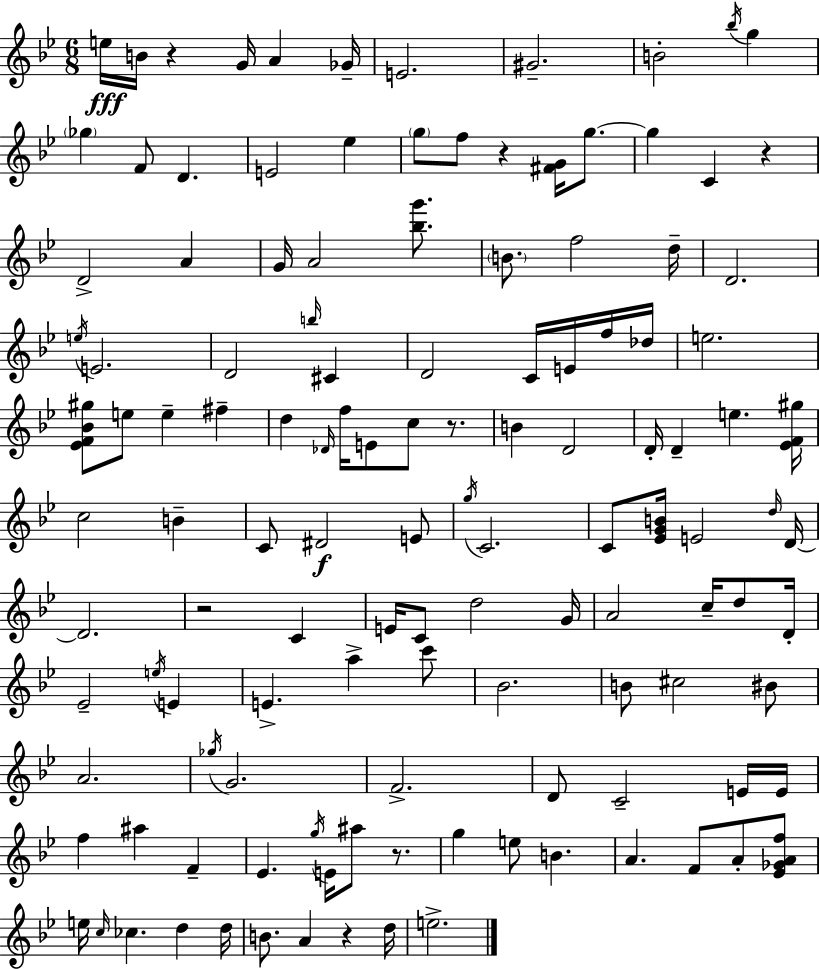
{
  \clef treble
  \numericTimeSignature
  \time 6/8
  \key bes \major
  e''16\fff b'16 r4 g'16 a'4 ges'16-- | e'2. | gis'2.-- | b'2-. \acciaccatura { bes''16 } g''4 | \break \parenthesize ges''4 f'8 d'4. | e'2 ees''4 | \parenthesize g''8 f''8 r4 <fis' g'>16 g''8.~ | g''4 c'4 r4 | \break d'2-> a'4 | g'16 a'2 <bes'' g'''>8. | \parenthesize b'8. f''2 d''16-- | d'2. | \break \acciaccatura { e''16 } e'2. | d'2 \grace { b''16 } cis'4 | d'2 c'16 e'16 f''16 des''16 | e''2. | \break <ees' f' bes' gis''>8 e''8 e''4-- fis''4-- | d''4 \grace { des'16 } f''16 e'8 c''8 r8. | b'4 d'2 | d'16-. d'4-- e''4. <ees' f' gis''>16 | \break c''2 b'4-- | c'8 dis'2\f e'8 | \acciaccatura { g''16 } c'2. | c'8 <ees' g' b'>16 e'2 \grace { d''16 } d'16~ | \break d'2. | r2 c'4 | e'16 c'8 d''2 g'16 | a'2 c''16-- d''8 d'16-. | \break ees'2-- \acciaccatura { e''16 } e'4 | e'4.-> a''4-> c'''8 | bes'2. | b'8 cis''2 bis'8 | \break a'2. | \acciaccatura { ges''16 } g'2. | f'2.-> | d'8 c'2-- e'16 e'16 | \break f''4 ais''4 f'4-- | ees'4. \acciaccatura { g''16 } e'16 ais''8 r8. | g''4 e''8 b'4. | a'4. f'8 a'8-. <ees' ges' a' f''>8 | \break e''16 \grace { c''16 } ces''4. d''4 d''16 | b'8. a'4 r4 d''16 | e''2.-> | \bar "|."
}